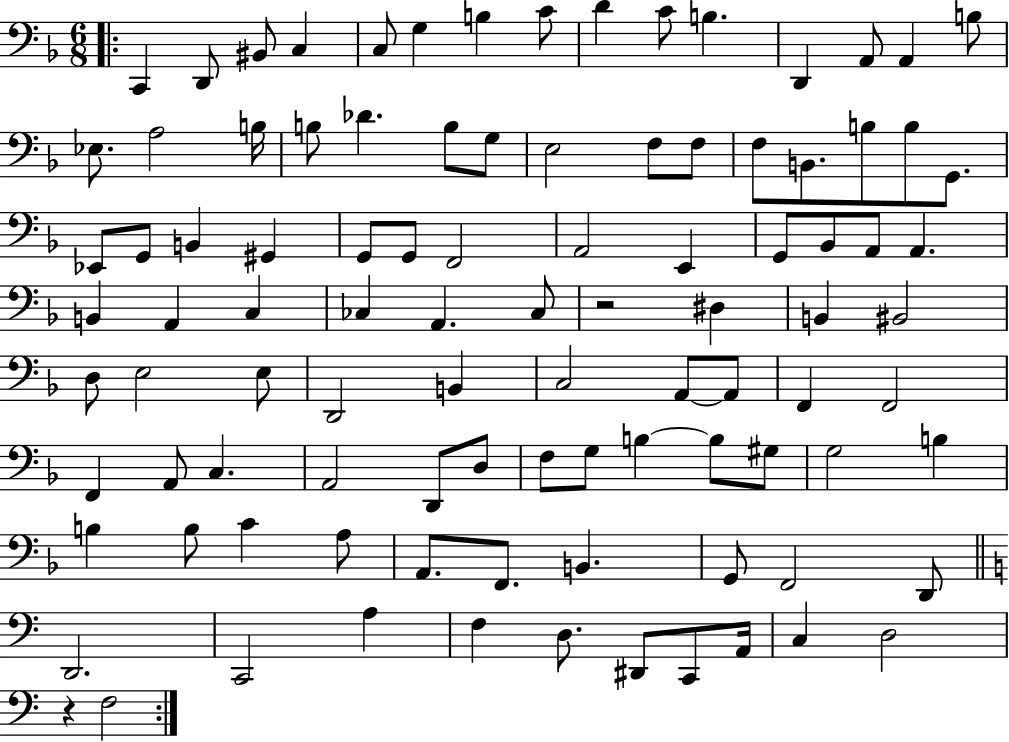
C2/q D2/e B#2/e C3/q C3/e G3/q B3/q C4/e D4/q C4/e B3/q. D2/q A2/e A2/q B3/e Eb3/e. A3/h B3/s B3/e Db4/q. B3/e G3/e E3/h F3/e F3/e F3/e B2/e. B3/e B3/e G2/e. Eb2/e G2/e B2/q G#2/q G2/e G2/e F2/h A2/h E2/q G2/e Bb2/e A2/e A2/q. B2/q A2/q C3/q Cb3/q A2/q. Cb3/e R/h D#3/q B2/q B#2/h D3/e E3/h E3/e D2/h B2/q C3/h A2/e A2/e F2/q F2/h F2/q A2/e C3/q. A2/h D2/e D3/e F3/e G3/e B3/q B3/e G#3/e G3/h B3/q B3/q B3/e C4/q A3/e A2/e. F2/e. B2/q. G2/e F2/h D2/e D2/h. C2/h A3/q F3/q D3/e. D#2/e C2/e A2/s C3/q D3/h R/q F3/h